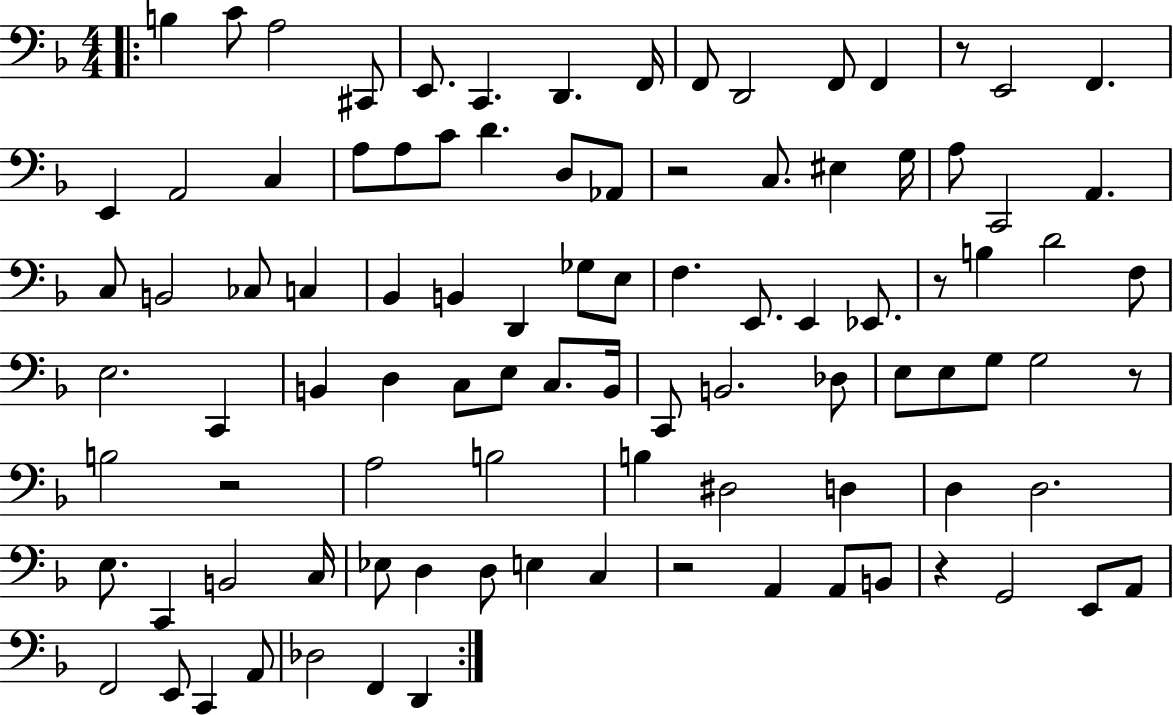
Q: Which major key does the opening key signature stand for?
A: F major